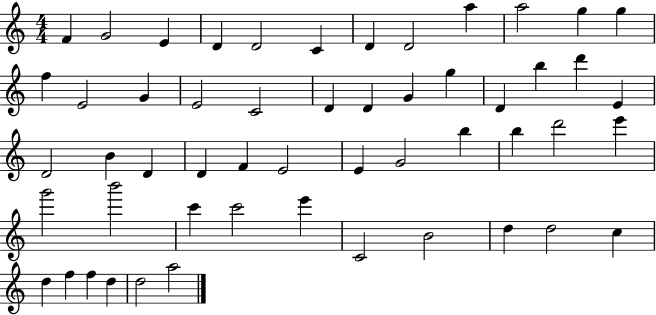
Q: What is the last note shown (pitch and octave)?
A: A5